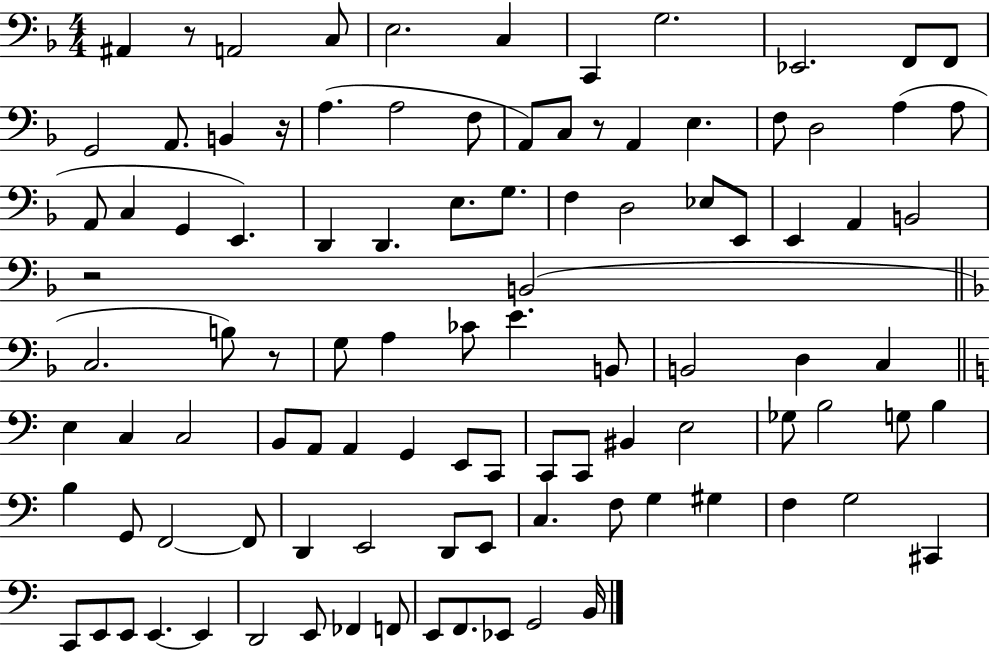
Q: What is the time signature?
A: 4/4